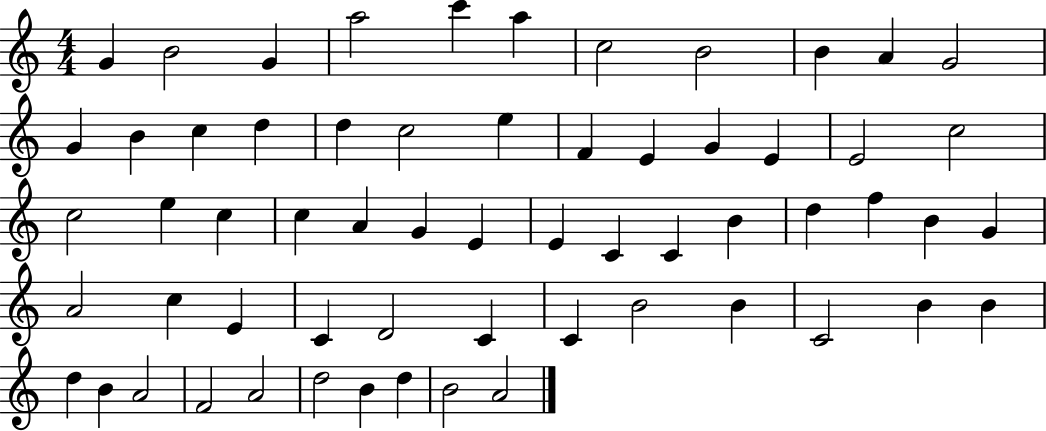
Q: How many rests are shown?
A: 0